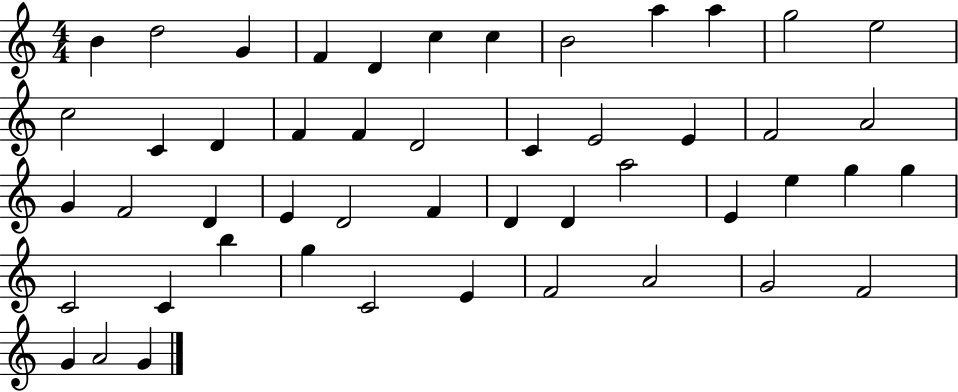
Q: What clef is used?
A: treble